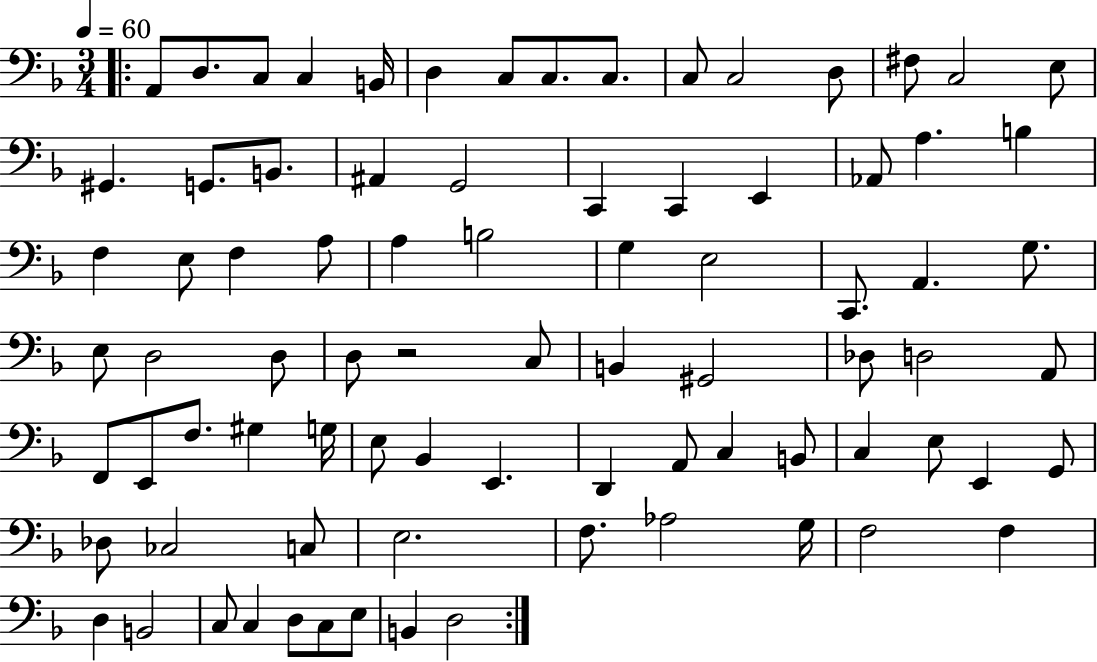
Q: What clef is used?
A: bass